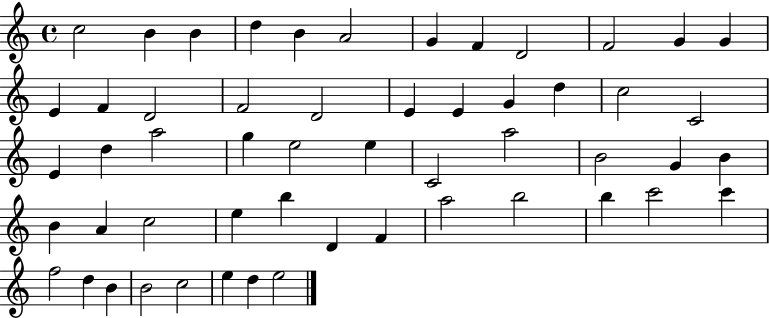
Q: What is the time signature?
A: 4/4